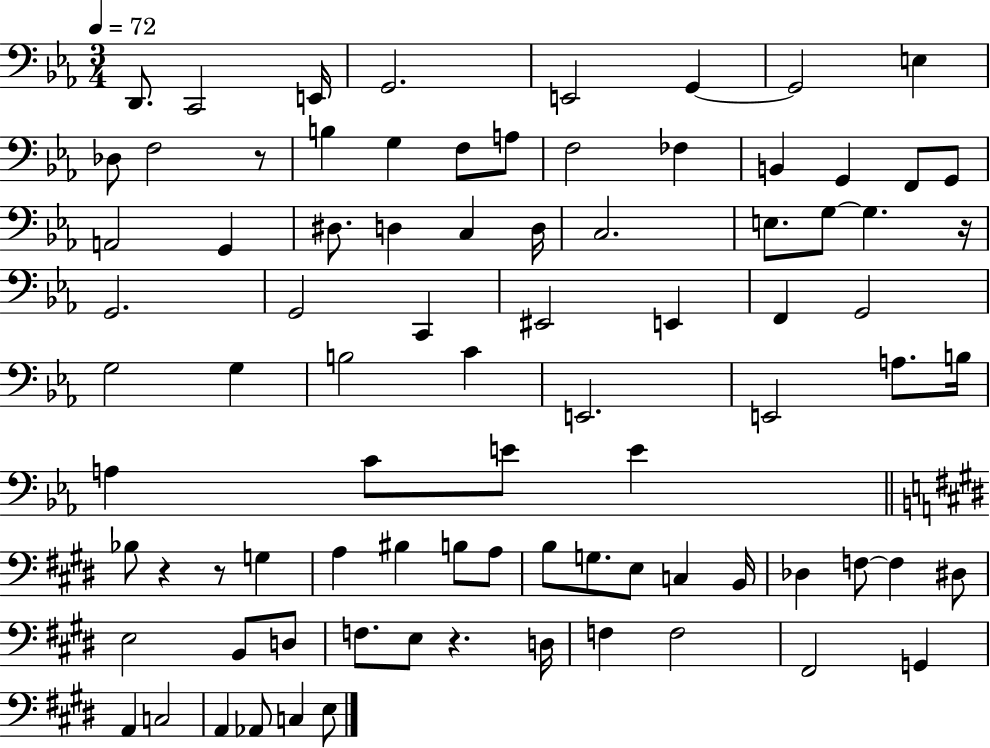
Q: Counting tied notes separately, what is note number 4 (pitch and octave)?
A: G2